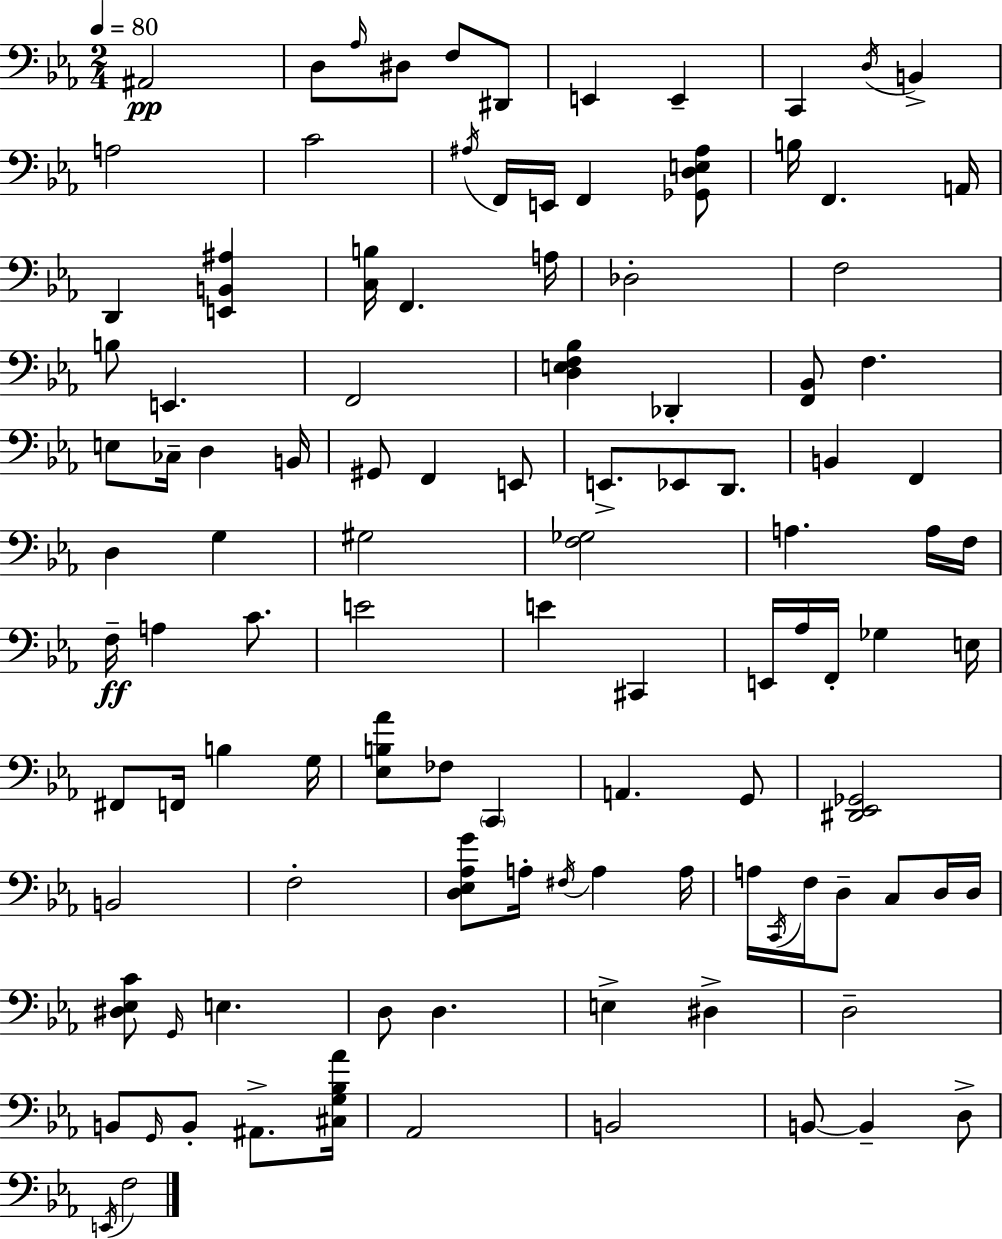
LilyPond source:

{
  \clef bass
  \numericTimeSignature
  \time 2/4
  \key c \minor
  \tempo 4 = 80
  ais,2\pp | d8 \grace { aes16 } dis8 f8 dis,8 | e,4 e,4-- | c,4 \acciaccatura { d16 } b,4-> | \break a2 | c'2 | \acciaccatura { ais16 } f,16 e,16 f,4 <ges, d e ais>8 | b16 f,4. a,16 | \break d,4 <e, b, ais>4 | <c b>16 f,4. a16 | des2-. | f2 | \break b8 e,4. | f,2 | <d e f bes>4 des,4-. | <f, bes,>8 f4. | \break e8 ces16-- d4 b,16 | gis,8 f,4 e,8 | e,8.-> ees,8 d,8. | b,4 f,4 | \break d4 g4 | gis2 | <f ges>2 | a4. a16 f16 | \break f16--\ff a4 c'8. | e'2 | e'4 cis,4 | e,16 aes16 f,16-. ges4 e16 | \break fis,8 f,16 b4 g16 | <ees b aes'>8 fes8 \parenthesize c,4 | a,4. g,8 | <dis, ees, ges,>2 | \break b,2 | f2-. | <d ees aes g'>8 a16-. \acciaccatura { fis16 } a4 a16 | a16 \acciaccatura { c,16 } f16 d8-- c8 d16 d16 | \break <dis ees c'>8 \grace { g,16 } e4. | d8 d4. | e4-> dis4-> | d2-- | \break b,8 \grace { g,16 } b,8-. ais,8.-> <cis g bes aes'>16 | aes,2 | b,2 | b,8~ b,4-- d8-> | \break \acciaccatura { e,16 } f2 | \bar "|."
}